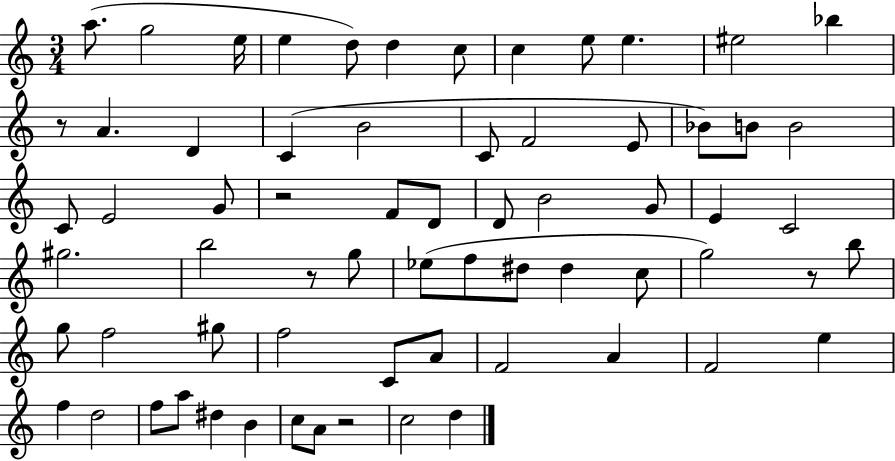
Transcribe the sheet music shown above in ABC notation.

X:1
T:
M:3/4
L:1/8
K:C
(a3/2 g4 e/2 | e2 d) d2 c | c2 e e3 | ^e4 _b2 |
z A3 D2 | (C2 B4 | C F4 E | _B) =B =B4 |
C E4 G | z4 F D | D B4 G | E2 C4 |
^g6 | b4 z g | (_e f ^d ^d2 c | g4) z b |
g f4 ^g | f4 C A | F4 A2 | F4 e2 |
f2 d4 | f a ^d2 B2 | c A z4 | c4 d2 |]